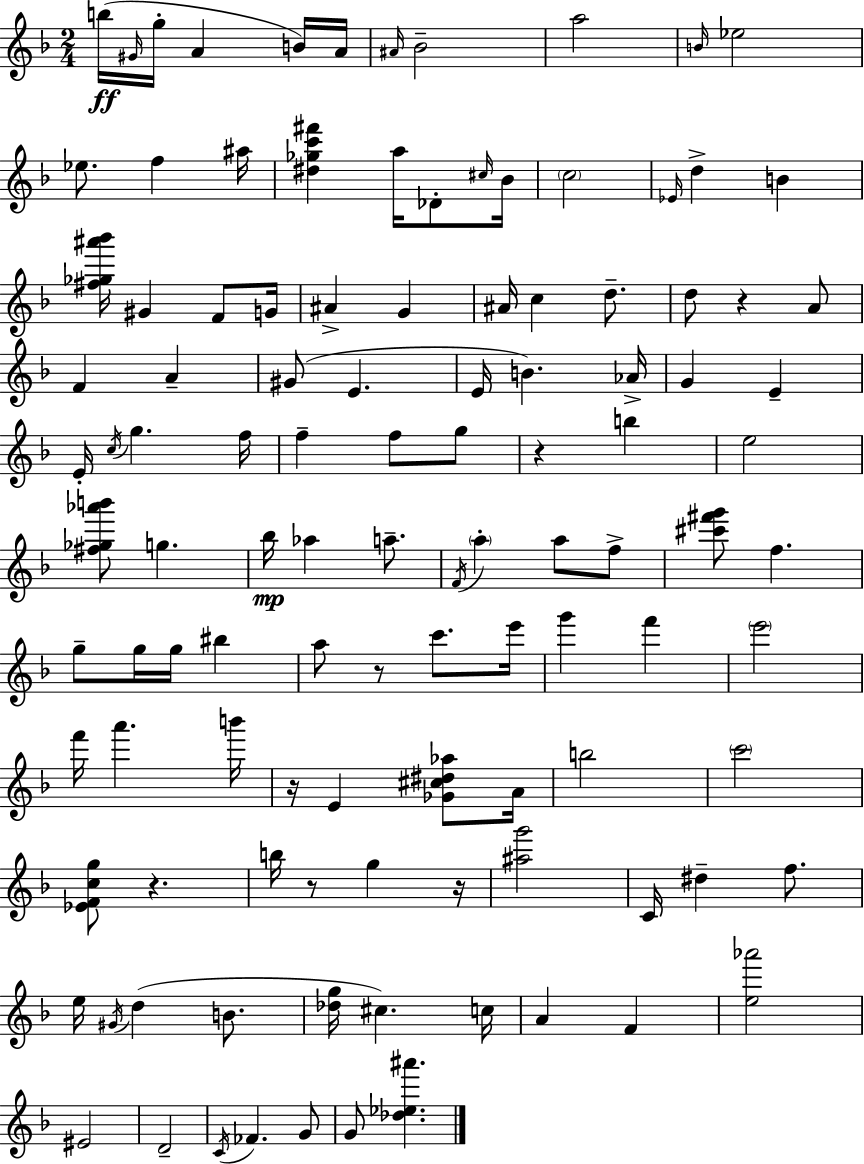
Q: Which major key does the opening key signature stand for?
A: F major